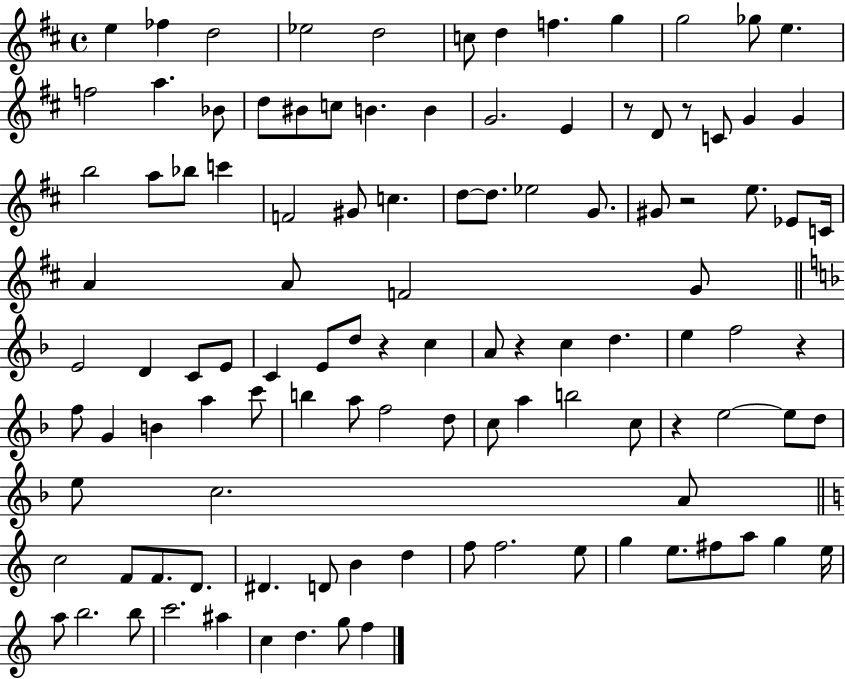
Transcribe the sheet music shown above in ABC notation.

X:1
T:
M:C
L:1/8
K:D
e2 _f2 d4 | _e4 d4 | =c d2 =f3 g2 | g4 _g e3 |
=f4 a3 _B | d ^B =c =B3 =B2 | G6 E2 | z D z =C G2 G2 |
b4 a _b =c'2 | =F4 ^G =c3 | d- d3/2 _e4 G3/2 | ^G z4 e3/2 _E =C/2 |
A2 A =F4 G ||
K:Dm
E4 D2 C E | C2 E d z2 c2 | A z2 c2 d3 | e2 f4 z2 |
f G2 =B2 a2 c' | =b2 a f4 d | c a2 =b4 c | z2 e4- e d |
e c6 A ||
K:Am
c4 F F3/2 D3/2 | ^D3 =D B2 =d2 | f f6 e | g2 e3/2 ^f a g2 e/2 |
a b6 b | c'6 ^a2 | c2 d3 g f2 |]